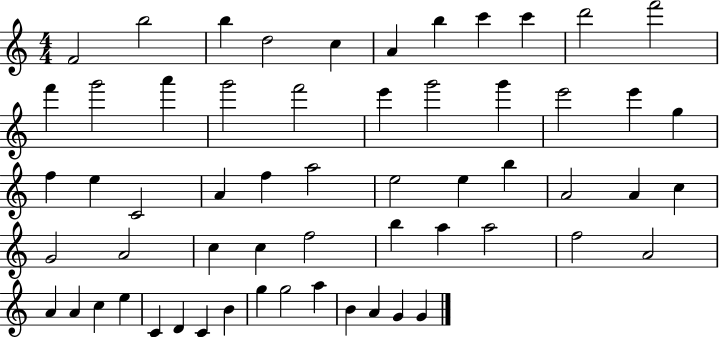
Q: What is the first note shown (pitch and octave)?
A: F4